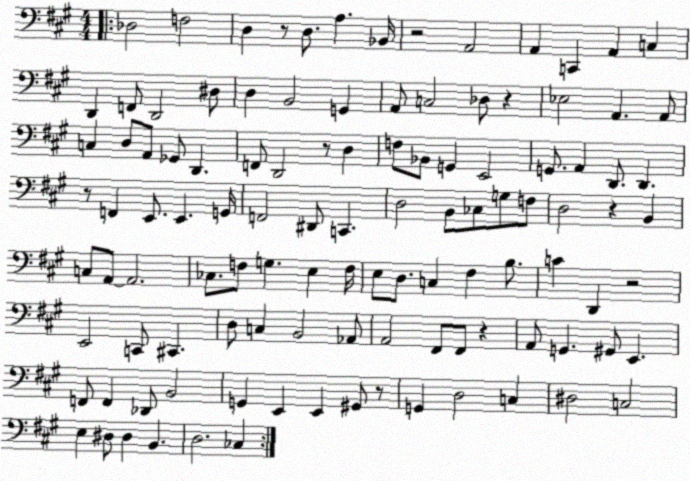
X:1
T:
M:4/4
L:1/8
K:A clef=bass
|: _D,4 =F,4 | D,2 z D,3/2 A,3 _B,,/2 | z4 A,,4 | A,,2 =C,,2 A,,2 =C,2 |
D,,2 =F,, D,,4 ^D, | D,2 B,,4 =G,,2 | A,, =C,4 _D, z2 | _E,4 A,,3 A,, |
=C,2 D, A,, _G,, D,,3 | =F,, D,,4 z D,2 | =F, _B,, =G,,2 E,,4 | =G,,3/2 A,,2 D,,3/2 D,,3 |
z =F,,2 E,,3/2 E,,3 =G,,/2 | =F,,4 ^D,, =C,,3 | D,4 B,, _C, =G, =F, | D,4 z2 B,,2 |
=C, A,,- A,,6 | _C,3/2 =F, =G,3 E,2 =F,/2 | E, D,3/2 =C,2 F,2 B,3/2 | =C2 D,,2 z4 |
E,,4 =C,, ^C,,3 | D, =C,2 B,,4 _A,, | A,,4 F,, F,, z2 | A,, =G,,3 ^G,, E,,3 |
=F,, =F,,2 _D,, B,,4 | =G,,2 E,,2 E,,2 ^G,, z | =G,,2 D,4 =C,2 | ^D,4 =C,4 |
E,2 ^D, ^D,2 B,,3 | D,6 _C,2 :|